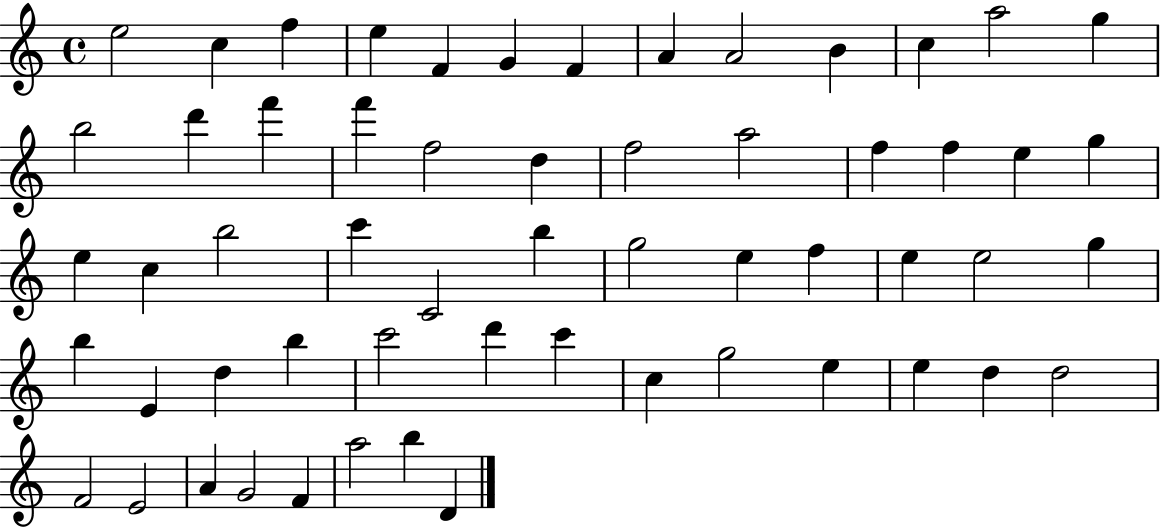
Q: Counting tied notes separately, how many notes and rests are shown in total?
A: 58